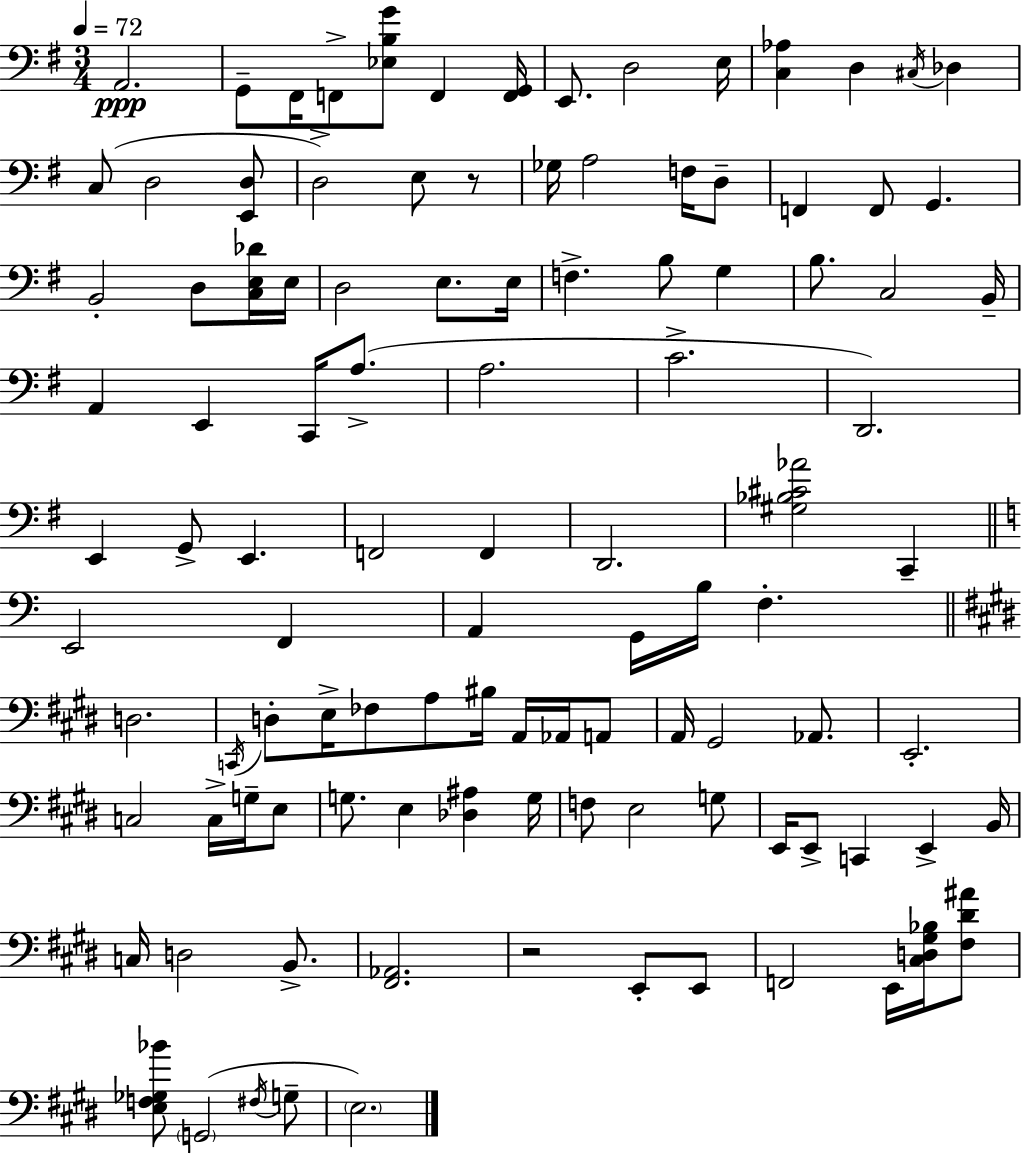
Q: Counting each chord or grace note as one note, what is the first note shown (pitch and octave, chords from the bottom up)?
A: A2